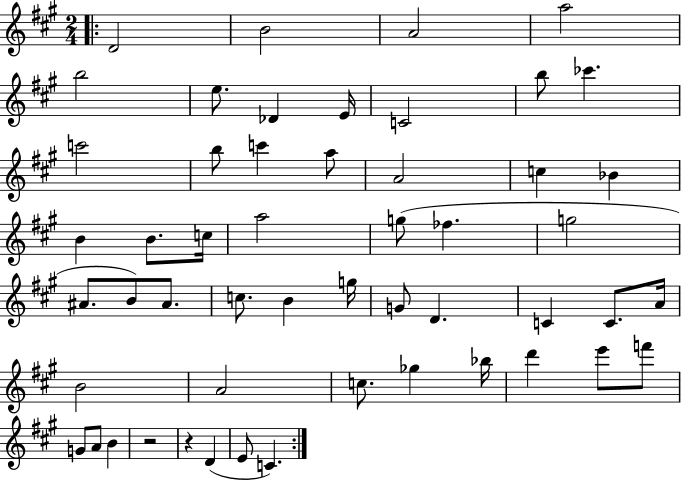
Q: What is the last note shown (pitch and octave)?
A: C4